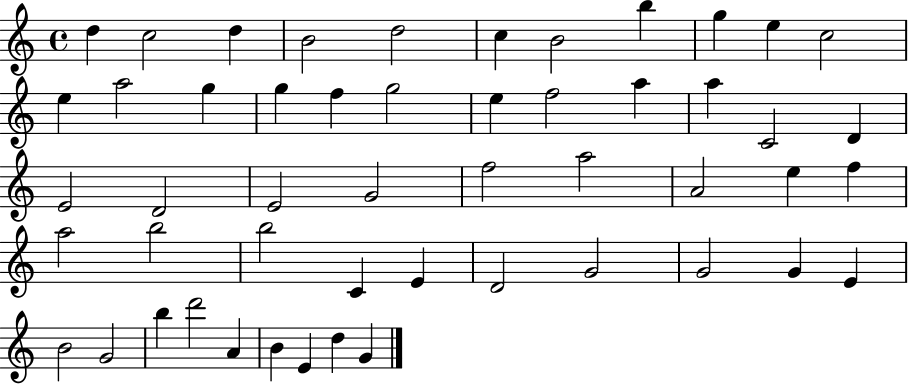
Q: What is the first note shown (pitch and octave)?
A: D5